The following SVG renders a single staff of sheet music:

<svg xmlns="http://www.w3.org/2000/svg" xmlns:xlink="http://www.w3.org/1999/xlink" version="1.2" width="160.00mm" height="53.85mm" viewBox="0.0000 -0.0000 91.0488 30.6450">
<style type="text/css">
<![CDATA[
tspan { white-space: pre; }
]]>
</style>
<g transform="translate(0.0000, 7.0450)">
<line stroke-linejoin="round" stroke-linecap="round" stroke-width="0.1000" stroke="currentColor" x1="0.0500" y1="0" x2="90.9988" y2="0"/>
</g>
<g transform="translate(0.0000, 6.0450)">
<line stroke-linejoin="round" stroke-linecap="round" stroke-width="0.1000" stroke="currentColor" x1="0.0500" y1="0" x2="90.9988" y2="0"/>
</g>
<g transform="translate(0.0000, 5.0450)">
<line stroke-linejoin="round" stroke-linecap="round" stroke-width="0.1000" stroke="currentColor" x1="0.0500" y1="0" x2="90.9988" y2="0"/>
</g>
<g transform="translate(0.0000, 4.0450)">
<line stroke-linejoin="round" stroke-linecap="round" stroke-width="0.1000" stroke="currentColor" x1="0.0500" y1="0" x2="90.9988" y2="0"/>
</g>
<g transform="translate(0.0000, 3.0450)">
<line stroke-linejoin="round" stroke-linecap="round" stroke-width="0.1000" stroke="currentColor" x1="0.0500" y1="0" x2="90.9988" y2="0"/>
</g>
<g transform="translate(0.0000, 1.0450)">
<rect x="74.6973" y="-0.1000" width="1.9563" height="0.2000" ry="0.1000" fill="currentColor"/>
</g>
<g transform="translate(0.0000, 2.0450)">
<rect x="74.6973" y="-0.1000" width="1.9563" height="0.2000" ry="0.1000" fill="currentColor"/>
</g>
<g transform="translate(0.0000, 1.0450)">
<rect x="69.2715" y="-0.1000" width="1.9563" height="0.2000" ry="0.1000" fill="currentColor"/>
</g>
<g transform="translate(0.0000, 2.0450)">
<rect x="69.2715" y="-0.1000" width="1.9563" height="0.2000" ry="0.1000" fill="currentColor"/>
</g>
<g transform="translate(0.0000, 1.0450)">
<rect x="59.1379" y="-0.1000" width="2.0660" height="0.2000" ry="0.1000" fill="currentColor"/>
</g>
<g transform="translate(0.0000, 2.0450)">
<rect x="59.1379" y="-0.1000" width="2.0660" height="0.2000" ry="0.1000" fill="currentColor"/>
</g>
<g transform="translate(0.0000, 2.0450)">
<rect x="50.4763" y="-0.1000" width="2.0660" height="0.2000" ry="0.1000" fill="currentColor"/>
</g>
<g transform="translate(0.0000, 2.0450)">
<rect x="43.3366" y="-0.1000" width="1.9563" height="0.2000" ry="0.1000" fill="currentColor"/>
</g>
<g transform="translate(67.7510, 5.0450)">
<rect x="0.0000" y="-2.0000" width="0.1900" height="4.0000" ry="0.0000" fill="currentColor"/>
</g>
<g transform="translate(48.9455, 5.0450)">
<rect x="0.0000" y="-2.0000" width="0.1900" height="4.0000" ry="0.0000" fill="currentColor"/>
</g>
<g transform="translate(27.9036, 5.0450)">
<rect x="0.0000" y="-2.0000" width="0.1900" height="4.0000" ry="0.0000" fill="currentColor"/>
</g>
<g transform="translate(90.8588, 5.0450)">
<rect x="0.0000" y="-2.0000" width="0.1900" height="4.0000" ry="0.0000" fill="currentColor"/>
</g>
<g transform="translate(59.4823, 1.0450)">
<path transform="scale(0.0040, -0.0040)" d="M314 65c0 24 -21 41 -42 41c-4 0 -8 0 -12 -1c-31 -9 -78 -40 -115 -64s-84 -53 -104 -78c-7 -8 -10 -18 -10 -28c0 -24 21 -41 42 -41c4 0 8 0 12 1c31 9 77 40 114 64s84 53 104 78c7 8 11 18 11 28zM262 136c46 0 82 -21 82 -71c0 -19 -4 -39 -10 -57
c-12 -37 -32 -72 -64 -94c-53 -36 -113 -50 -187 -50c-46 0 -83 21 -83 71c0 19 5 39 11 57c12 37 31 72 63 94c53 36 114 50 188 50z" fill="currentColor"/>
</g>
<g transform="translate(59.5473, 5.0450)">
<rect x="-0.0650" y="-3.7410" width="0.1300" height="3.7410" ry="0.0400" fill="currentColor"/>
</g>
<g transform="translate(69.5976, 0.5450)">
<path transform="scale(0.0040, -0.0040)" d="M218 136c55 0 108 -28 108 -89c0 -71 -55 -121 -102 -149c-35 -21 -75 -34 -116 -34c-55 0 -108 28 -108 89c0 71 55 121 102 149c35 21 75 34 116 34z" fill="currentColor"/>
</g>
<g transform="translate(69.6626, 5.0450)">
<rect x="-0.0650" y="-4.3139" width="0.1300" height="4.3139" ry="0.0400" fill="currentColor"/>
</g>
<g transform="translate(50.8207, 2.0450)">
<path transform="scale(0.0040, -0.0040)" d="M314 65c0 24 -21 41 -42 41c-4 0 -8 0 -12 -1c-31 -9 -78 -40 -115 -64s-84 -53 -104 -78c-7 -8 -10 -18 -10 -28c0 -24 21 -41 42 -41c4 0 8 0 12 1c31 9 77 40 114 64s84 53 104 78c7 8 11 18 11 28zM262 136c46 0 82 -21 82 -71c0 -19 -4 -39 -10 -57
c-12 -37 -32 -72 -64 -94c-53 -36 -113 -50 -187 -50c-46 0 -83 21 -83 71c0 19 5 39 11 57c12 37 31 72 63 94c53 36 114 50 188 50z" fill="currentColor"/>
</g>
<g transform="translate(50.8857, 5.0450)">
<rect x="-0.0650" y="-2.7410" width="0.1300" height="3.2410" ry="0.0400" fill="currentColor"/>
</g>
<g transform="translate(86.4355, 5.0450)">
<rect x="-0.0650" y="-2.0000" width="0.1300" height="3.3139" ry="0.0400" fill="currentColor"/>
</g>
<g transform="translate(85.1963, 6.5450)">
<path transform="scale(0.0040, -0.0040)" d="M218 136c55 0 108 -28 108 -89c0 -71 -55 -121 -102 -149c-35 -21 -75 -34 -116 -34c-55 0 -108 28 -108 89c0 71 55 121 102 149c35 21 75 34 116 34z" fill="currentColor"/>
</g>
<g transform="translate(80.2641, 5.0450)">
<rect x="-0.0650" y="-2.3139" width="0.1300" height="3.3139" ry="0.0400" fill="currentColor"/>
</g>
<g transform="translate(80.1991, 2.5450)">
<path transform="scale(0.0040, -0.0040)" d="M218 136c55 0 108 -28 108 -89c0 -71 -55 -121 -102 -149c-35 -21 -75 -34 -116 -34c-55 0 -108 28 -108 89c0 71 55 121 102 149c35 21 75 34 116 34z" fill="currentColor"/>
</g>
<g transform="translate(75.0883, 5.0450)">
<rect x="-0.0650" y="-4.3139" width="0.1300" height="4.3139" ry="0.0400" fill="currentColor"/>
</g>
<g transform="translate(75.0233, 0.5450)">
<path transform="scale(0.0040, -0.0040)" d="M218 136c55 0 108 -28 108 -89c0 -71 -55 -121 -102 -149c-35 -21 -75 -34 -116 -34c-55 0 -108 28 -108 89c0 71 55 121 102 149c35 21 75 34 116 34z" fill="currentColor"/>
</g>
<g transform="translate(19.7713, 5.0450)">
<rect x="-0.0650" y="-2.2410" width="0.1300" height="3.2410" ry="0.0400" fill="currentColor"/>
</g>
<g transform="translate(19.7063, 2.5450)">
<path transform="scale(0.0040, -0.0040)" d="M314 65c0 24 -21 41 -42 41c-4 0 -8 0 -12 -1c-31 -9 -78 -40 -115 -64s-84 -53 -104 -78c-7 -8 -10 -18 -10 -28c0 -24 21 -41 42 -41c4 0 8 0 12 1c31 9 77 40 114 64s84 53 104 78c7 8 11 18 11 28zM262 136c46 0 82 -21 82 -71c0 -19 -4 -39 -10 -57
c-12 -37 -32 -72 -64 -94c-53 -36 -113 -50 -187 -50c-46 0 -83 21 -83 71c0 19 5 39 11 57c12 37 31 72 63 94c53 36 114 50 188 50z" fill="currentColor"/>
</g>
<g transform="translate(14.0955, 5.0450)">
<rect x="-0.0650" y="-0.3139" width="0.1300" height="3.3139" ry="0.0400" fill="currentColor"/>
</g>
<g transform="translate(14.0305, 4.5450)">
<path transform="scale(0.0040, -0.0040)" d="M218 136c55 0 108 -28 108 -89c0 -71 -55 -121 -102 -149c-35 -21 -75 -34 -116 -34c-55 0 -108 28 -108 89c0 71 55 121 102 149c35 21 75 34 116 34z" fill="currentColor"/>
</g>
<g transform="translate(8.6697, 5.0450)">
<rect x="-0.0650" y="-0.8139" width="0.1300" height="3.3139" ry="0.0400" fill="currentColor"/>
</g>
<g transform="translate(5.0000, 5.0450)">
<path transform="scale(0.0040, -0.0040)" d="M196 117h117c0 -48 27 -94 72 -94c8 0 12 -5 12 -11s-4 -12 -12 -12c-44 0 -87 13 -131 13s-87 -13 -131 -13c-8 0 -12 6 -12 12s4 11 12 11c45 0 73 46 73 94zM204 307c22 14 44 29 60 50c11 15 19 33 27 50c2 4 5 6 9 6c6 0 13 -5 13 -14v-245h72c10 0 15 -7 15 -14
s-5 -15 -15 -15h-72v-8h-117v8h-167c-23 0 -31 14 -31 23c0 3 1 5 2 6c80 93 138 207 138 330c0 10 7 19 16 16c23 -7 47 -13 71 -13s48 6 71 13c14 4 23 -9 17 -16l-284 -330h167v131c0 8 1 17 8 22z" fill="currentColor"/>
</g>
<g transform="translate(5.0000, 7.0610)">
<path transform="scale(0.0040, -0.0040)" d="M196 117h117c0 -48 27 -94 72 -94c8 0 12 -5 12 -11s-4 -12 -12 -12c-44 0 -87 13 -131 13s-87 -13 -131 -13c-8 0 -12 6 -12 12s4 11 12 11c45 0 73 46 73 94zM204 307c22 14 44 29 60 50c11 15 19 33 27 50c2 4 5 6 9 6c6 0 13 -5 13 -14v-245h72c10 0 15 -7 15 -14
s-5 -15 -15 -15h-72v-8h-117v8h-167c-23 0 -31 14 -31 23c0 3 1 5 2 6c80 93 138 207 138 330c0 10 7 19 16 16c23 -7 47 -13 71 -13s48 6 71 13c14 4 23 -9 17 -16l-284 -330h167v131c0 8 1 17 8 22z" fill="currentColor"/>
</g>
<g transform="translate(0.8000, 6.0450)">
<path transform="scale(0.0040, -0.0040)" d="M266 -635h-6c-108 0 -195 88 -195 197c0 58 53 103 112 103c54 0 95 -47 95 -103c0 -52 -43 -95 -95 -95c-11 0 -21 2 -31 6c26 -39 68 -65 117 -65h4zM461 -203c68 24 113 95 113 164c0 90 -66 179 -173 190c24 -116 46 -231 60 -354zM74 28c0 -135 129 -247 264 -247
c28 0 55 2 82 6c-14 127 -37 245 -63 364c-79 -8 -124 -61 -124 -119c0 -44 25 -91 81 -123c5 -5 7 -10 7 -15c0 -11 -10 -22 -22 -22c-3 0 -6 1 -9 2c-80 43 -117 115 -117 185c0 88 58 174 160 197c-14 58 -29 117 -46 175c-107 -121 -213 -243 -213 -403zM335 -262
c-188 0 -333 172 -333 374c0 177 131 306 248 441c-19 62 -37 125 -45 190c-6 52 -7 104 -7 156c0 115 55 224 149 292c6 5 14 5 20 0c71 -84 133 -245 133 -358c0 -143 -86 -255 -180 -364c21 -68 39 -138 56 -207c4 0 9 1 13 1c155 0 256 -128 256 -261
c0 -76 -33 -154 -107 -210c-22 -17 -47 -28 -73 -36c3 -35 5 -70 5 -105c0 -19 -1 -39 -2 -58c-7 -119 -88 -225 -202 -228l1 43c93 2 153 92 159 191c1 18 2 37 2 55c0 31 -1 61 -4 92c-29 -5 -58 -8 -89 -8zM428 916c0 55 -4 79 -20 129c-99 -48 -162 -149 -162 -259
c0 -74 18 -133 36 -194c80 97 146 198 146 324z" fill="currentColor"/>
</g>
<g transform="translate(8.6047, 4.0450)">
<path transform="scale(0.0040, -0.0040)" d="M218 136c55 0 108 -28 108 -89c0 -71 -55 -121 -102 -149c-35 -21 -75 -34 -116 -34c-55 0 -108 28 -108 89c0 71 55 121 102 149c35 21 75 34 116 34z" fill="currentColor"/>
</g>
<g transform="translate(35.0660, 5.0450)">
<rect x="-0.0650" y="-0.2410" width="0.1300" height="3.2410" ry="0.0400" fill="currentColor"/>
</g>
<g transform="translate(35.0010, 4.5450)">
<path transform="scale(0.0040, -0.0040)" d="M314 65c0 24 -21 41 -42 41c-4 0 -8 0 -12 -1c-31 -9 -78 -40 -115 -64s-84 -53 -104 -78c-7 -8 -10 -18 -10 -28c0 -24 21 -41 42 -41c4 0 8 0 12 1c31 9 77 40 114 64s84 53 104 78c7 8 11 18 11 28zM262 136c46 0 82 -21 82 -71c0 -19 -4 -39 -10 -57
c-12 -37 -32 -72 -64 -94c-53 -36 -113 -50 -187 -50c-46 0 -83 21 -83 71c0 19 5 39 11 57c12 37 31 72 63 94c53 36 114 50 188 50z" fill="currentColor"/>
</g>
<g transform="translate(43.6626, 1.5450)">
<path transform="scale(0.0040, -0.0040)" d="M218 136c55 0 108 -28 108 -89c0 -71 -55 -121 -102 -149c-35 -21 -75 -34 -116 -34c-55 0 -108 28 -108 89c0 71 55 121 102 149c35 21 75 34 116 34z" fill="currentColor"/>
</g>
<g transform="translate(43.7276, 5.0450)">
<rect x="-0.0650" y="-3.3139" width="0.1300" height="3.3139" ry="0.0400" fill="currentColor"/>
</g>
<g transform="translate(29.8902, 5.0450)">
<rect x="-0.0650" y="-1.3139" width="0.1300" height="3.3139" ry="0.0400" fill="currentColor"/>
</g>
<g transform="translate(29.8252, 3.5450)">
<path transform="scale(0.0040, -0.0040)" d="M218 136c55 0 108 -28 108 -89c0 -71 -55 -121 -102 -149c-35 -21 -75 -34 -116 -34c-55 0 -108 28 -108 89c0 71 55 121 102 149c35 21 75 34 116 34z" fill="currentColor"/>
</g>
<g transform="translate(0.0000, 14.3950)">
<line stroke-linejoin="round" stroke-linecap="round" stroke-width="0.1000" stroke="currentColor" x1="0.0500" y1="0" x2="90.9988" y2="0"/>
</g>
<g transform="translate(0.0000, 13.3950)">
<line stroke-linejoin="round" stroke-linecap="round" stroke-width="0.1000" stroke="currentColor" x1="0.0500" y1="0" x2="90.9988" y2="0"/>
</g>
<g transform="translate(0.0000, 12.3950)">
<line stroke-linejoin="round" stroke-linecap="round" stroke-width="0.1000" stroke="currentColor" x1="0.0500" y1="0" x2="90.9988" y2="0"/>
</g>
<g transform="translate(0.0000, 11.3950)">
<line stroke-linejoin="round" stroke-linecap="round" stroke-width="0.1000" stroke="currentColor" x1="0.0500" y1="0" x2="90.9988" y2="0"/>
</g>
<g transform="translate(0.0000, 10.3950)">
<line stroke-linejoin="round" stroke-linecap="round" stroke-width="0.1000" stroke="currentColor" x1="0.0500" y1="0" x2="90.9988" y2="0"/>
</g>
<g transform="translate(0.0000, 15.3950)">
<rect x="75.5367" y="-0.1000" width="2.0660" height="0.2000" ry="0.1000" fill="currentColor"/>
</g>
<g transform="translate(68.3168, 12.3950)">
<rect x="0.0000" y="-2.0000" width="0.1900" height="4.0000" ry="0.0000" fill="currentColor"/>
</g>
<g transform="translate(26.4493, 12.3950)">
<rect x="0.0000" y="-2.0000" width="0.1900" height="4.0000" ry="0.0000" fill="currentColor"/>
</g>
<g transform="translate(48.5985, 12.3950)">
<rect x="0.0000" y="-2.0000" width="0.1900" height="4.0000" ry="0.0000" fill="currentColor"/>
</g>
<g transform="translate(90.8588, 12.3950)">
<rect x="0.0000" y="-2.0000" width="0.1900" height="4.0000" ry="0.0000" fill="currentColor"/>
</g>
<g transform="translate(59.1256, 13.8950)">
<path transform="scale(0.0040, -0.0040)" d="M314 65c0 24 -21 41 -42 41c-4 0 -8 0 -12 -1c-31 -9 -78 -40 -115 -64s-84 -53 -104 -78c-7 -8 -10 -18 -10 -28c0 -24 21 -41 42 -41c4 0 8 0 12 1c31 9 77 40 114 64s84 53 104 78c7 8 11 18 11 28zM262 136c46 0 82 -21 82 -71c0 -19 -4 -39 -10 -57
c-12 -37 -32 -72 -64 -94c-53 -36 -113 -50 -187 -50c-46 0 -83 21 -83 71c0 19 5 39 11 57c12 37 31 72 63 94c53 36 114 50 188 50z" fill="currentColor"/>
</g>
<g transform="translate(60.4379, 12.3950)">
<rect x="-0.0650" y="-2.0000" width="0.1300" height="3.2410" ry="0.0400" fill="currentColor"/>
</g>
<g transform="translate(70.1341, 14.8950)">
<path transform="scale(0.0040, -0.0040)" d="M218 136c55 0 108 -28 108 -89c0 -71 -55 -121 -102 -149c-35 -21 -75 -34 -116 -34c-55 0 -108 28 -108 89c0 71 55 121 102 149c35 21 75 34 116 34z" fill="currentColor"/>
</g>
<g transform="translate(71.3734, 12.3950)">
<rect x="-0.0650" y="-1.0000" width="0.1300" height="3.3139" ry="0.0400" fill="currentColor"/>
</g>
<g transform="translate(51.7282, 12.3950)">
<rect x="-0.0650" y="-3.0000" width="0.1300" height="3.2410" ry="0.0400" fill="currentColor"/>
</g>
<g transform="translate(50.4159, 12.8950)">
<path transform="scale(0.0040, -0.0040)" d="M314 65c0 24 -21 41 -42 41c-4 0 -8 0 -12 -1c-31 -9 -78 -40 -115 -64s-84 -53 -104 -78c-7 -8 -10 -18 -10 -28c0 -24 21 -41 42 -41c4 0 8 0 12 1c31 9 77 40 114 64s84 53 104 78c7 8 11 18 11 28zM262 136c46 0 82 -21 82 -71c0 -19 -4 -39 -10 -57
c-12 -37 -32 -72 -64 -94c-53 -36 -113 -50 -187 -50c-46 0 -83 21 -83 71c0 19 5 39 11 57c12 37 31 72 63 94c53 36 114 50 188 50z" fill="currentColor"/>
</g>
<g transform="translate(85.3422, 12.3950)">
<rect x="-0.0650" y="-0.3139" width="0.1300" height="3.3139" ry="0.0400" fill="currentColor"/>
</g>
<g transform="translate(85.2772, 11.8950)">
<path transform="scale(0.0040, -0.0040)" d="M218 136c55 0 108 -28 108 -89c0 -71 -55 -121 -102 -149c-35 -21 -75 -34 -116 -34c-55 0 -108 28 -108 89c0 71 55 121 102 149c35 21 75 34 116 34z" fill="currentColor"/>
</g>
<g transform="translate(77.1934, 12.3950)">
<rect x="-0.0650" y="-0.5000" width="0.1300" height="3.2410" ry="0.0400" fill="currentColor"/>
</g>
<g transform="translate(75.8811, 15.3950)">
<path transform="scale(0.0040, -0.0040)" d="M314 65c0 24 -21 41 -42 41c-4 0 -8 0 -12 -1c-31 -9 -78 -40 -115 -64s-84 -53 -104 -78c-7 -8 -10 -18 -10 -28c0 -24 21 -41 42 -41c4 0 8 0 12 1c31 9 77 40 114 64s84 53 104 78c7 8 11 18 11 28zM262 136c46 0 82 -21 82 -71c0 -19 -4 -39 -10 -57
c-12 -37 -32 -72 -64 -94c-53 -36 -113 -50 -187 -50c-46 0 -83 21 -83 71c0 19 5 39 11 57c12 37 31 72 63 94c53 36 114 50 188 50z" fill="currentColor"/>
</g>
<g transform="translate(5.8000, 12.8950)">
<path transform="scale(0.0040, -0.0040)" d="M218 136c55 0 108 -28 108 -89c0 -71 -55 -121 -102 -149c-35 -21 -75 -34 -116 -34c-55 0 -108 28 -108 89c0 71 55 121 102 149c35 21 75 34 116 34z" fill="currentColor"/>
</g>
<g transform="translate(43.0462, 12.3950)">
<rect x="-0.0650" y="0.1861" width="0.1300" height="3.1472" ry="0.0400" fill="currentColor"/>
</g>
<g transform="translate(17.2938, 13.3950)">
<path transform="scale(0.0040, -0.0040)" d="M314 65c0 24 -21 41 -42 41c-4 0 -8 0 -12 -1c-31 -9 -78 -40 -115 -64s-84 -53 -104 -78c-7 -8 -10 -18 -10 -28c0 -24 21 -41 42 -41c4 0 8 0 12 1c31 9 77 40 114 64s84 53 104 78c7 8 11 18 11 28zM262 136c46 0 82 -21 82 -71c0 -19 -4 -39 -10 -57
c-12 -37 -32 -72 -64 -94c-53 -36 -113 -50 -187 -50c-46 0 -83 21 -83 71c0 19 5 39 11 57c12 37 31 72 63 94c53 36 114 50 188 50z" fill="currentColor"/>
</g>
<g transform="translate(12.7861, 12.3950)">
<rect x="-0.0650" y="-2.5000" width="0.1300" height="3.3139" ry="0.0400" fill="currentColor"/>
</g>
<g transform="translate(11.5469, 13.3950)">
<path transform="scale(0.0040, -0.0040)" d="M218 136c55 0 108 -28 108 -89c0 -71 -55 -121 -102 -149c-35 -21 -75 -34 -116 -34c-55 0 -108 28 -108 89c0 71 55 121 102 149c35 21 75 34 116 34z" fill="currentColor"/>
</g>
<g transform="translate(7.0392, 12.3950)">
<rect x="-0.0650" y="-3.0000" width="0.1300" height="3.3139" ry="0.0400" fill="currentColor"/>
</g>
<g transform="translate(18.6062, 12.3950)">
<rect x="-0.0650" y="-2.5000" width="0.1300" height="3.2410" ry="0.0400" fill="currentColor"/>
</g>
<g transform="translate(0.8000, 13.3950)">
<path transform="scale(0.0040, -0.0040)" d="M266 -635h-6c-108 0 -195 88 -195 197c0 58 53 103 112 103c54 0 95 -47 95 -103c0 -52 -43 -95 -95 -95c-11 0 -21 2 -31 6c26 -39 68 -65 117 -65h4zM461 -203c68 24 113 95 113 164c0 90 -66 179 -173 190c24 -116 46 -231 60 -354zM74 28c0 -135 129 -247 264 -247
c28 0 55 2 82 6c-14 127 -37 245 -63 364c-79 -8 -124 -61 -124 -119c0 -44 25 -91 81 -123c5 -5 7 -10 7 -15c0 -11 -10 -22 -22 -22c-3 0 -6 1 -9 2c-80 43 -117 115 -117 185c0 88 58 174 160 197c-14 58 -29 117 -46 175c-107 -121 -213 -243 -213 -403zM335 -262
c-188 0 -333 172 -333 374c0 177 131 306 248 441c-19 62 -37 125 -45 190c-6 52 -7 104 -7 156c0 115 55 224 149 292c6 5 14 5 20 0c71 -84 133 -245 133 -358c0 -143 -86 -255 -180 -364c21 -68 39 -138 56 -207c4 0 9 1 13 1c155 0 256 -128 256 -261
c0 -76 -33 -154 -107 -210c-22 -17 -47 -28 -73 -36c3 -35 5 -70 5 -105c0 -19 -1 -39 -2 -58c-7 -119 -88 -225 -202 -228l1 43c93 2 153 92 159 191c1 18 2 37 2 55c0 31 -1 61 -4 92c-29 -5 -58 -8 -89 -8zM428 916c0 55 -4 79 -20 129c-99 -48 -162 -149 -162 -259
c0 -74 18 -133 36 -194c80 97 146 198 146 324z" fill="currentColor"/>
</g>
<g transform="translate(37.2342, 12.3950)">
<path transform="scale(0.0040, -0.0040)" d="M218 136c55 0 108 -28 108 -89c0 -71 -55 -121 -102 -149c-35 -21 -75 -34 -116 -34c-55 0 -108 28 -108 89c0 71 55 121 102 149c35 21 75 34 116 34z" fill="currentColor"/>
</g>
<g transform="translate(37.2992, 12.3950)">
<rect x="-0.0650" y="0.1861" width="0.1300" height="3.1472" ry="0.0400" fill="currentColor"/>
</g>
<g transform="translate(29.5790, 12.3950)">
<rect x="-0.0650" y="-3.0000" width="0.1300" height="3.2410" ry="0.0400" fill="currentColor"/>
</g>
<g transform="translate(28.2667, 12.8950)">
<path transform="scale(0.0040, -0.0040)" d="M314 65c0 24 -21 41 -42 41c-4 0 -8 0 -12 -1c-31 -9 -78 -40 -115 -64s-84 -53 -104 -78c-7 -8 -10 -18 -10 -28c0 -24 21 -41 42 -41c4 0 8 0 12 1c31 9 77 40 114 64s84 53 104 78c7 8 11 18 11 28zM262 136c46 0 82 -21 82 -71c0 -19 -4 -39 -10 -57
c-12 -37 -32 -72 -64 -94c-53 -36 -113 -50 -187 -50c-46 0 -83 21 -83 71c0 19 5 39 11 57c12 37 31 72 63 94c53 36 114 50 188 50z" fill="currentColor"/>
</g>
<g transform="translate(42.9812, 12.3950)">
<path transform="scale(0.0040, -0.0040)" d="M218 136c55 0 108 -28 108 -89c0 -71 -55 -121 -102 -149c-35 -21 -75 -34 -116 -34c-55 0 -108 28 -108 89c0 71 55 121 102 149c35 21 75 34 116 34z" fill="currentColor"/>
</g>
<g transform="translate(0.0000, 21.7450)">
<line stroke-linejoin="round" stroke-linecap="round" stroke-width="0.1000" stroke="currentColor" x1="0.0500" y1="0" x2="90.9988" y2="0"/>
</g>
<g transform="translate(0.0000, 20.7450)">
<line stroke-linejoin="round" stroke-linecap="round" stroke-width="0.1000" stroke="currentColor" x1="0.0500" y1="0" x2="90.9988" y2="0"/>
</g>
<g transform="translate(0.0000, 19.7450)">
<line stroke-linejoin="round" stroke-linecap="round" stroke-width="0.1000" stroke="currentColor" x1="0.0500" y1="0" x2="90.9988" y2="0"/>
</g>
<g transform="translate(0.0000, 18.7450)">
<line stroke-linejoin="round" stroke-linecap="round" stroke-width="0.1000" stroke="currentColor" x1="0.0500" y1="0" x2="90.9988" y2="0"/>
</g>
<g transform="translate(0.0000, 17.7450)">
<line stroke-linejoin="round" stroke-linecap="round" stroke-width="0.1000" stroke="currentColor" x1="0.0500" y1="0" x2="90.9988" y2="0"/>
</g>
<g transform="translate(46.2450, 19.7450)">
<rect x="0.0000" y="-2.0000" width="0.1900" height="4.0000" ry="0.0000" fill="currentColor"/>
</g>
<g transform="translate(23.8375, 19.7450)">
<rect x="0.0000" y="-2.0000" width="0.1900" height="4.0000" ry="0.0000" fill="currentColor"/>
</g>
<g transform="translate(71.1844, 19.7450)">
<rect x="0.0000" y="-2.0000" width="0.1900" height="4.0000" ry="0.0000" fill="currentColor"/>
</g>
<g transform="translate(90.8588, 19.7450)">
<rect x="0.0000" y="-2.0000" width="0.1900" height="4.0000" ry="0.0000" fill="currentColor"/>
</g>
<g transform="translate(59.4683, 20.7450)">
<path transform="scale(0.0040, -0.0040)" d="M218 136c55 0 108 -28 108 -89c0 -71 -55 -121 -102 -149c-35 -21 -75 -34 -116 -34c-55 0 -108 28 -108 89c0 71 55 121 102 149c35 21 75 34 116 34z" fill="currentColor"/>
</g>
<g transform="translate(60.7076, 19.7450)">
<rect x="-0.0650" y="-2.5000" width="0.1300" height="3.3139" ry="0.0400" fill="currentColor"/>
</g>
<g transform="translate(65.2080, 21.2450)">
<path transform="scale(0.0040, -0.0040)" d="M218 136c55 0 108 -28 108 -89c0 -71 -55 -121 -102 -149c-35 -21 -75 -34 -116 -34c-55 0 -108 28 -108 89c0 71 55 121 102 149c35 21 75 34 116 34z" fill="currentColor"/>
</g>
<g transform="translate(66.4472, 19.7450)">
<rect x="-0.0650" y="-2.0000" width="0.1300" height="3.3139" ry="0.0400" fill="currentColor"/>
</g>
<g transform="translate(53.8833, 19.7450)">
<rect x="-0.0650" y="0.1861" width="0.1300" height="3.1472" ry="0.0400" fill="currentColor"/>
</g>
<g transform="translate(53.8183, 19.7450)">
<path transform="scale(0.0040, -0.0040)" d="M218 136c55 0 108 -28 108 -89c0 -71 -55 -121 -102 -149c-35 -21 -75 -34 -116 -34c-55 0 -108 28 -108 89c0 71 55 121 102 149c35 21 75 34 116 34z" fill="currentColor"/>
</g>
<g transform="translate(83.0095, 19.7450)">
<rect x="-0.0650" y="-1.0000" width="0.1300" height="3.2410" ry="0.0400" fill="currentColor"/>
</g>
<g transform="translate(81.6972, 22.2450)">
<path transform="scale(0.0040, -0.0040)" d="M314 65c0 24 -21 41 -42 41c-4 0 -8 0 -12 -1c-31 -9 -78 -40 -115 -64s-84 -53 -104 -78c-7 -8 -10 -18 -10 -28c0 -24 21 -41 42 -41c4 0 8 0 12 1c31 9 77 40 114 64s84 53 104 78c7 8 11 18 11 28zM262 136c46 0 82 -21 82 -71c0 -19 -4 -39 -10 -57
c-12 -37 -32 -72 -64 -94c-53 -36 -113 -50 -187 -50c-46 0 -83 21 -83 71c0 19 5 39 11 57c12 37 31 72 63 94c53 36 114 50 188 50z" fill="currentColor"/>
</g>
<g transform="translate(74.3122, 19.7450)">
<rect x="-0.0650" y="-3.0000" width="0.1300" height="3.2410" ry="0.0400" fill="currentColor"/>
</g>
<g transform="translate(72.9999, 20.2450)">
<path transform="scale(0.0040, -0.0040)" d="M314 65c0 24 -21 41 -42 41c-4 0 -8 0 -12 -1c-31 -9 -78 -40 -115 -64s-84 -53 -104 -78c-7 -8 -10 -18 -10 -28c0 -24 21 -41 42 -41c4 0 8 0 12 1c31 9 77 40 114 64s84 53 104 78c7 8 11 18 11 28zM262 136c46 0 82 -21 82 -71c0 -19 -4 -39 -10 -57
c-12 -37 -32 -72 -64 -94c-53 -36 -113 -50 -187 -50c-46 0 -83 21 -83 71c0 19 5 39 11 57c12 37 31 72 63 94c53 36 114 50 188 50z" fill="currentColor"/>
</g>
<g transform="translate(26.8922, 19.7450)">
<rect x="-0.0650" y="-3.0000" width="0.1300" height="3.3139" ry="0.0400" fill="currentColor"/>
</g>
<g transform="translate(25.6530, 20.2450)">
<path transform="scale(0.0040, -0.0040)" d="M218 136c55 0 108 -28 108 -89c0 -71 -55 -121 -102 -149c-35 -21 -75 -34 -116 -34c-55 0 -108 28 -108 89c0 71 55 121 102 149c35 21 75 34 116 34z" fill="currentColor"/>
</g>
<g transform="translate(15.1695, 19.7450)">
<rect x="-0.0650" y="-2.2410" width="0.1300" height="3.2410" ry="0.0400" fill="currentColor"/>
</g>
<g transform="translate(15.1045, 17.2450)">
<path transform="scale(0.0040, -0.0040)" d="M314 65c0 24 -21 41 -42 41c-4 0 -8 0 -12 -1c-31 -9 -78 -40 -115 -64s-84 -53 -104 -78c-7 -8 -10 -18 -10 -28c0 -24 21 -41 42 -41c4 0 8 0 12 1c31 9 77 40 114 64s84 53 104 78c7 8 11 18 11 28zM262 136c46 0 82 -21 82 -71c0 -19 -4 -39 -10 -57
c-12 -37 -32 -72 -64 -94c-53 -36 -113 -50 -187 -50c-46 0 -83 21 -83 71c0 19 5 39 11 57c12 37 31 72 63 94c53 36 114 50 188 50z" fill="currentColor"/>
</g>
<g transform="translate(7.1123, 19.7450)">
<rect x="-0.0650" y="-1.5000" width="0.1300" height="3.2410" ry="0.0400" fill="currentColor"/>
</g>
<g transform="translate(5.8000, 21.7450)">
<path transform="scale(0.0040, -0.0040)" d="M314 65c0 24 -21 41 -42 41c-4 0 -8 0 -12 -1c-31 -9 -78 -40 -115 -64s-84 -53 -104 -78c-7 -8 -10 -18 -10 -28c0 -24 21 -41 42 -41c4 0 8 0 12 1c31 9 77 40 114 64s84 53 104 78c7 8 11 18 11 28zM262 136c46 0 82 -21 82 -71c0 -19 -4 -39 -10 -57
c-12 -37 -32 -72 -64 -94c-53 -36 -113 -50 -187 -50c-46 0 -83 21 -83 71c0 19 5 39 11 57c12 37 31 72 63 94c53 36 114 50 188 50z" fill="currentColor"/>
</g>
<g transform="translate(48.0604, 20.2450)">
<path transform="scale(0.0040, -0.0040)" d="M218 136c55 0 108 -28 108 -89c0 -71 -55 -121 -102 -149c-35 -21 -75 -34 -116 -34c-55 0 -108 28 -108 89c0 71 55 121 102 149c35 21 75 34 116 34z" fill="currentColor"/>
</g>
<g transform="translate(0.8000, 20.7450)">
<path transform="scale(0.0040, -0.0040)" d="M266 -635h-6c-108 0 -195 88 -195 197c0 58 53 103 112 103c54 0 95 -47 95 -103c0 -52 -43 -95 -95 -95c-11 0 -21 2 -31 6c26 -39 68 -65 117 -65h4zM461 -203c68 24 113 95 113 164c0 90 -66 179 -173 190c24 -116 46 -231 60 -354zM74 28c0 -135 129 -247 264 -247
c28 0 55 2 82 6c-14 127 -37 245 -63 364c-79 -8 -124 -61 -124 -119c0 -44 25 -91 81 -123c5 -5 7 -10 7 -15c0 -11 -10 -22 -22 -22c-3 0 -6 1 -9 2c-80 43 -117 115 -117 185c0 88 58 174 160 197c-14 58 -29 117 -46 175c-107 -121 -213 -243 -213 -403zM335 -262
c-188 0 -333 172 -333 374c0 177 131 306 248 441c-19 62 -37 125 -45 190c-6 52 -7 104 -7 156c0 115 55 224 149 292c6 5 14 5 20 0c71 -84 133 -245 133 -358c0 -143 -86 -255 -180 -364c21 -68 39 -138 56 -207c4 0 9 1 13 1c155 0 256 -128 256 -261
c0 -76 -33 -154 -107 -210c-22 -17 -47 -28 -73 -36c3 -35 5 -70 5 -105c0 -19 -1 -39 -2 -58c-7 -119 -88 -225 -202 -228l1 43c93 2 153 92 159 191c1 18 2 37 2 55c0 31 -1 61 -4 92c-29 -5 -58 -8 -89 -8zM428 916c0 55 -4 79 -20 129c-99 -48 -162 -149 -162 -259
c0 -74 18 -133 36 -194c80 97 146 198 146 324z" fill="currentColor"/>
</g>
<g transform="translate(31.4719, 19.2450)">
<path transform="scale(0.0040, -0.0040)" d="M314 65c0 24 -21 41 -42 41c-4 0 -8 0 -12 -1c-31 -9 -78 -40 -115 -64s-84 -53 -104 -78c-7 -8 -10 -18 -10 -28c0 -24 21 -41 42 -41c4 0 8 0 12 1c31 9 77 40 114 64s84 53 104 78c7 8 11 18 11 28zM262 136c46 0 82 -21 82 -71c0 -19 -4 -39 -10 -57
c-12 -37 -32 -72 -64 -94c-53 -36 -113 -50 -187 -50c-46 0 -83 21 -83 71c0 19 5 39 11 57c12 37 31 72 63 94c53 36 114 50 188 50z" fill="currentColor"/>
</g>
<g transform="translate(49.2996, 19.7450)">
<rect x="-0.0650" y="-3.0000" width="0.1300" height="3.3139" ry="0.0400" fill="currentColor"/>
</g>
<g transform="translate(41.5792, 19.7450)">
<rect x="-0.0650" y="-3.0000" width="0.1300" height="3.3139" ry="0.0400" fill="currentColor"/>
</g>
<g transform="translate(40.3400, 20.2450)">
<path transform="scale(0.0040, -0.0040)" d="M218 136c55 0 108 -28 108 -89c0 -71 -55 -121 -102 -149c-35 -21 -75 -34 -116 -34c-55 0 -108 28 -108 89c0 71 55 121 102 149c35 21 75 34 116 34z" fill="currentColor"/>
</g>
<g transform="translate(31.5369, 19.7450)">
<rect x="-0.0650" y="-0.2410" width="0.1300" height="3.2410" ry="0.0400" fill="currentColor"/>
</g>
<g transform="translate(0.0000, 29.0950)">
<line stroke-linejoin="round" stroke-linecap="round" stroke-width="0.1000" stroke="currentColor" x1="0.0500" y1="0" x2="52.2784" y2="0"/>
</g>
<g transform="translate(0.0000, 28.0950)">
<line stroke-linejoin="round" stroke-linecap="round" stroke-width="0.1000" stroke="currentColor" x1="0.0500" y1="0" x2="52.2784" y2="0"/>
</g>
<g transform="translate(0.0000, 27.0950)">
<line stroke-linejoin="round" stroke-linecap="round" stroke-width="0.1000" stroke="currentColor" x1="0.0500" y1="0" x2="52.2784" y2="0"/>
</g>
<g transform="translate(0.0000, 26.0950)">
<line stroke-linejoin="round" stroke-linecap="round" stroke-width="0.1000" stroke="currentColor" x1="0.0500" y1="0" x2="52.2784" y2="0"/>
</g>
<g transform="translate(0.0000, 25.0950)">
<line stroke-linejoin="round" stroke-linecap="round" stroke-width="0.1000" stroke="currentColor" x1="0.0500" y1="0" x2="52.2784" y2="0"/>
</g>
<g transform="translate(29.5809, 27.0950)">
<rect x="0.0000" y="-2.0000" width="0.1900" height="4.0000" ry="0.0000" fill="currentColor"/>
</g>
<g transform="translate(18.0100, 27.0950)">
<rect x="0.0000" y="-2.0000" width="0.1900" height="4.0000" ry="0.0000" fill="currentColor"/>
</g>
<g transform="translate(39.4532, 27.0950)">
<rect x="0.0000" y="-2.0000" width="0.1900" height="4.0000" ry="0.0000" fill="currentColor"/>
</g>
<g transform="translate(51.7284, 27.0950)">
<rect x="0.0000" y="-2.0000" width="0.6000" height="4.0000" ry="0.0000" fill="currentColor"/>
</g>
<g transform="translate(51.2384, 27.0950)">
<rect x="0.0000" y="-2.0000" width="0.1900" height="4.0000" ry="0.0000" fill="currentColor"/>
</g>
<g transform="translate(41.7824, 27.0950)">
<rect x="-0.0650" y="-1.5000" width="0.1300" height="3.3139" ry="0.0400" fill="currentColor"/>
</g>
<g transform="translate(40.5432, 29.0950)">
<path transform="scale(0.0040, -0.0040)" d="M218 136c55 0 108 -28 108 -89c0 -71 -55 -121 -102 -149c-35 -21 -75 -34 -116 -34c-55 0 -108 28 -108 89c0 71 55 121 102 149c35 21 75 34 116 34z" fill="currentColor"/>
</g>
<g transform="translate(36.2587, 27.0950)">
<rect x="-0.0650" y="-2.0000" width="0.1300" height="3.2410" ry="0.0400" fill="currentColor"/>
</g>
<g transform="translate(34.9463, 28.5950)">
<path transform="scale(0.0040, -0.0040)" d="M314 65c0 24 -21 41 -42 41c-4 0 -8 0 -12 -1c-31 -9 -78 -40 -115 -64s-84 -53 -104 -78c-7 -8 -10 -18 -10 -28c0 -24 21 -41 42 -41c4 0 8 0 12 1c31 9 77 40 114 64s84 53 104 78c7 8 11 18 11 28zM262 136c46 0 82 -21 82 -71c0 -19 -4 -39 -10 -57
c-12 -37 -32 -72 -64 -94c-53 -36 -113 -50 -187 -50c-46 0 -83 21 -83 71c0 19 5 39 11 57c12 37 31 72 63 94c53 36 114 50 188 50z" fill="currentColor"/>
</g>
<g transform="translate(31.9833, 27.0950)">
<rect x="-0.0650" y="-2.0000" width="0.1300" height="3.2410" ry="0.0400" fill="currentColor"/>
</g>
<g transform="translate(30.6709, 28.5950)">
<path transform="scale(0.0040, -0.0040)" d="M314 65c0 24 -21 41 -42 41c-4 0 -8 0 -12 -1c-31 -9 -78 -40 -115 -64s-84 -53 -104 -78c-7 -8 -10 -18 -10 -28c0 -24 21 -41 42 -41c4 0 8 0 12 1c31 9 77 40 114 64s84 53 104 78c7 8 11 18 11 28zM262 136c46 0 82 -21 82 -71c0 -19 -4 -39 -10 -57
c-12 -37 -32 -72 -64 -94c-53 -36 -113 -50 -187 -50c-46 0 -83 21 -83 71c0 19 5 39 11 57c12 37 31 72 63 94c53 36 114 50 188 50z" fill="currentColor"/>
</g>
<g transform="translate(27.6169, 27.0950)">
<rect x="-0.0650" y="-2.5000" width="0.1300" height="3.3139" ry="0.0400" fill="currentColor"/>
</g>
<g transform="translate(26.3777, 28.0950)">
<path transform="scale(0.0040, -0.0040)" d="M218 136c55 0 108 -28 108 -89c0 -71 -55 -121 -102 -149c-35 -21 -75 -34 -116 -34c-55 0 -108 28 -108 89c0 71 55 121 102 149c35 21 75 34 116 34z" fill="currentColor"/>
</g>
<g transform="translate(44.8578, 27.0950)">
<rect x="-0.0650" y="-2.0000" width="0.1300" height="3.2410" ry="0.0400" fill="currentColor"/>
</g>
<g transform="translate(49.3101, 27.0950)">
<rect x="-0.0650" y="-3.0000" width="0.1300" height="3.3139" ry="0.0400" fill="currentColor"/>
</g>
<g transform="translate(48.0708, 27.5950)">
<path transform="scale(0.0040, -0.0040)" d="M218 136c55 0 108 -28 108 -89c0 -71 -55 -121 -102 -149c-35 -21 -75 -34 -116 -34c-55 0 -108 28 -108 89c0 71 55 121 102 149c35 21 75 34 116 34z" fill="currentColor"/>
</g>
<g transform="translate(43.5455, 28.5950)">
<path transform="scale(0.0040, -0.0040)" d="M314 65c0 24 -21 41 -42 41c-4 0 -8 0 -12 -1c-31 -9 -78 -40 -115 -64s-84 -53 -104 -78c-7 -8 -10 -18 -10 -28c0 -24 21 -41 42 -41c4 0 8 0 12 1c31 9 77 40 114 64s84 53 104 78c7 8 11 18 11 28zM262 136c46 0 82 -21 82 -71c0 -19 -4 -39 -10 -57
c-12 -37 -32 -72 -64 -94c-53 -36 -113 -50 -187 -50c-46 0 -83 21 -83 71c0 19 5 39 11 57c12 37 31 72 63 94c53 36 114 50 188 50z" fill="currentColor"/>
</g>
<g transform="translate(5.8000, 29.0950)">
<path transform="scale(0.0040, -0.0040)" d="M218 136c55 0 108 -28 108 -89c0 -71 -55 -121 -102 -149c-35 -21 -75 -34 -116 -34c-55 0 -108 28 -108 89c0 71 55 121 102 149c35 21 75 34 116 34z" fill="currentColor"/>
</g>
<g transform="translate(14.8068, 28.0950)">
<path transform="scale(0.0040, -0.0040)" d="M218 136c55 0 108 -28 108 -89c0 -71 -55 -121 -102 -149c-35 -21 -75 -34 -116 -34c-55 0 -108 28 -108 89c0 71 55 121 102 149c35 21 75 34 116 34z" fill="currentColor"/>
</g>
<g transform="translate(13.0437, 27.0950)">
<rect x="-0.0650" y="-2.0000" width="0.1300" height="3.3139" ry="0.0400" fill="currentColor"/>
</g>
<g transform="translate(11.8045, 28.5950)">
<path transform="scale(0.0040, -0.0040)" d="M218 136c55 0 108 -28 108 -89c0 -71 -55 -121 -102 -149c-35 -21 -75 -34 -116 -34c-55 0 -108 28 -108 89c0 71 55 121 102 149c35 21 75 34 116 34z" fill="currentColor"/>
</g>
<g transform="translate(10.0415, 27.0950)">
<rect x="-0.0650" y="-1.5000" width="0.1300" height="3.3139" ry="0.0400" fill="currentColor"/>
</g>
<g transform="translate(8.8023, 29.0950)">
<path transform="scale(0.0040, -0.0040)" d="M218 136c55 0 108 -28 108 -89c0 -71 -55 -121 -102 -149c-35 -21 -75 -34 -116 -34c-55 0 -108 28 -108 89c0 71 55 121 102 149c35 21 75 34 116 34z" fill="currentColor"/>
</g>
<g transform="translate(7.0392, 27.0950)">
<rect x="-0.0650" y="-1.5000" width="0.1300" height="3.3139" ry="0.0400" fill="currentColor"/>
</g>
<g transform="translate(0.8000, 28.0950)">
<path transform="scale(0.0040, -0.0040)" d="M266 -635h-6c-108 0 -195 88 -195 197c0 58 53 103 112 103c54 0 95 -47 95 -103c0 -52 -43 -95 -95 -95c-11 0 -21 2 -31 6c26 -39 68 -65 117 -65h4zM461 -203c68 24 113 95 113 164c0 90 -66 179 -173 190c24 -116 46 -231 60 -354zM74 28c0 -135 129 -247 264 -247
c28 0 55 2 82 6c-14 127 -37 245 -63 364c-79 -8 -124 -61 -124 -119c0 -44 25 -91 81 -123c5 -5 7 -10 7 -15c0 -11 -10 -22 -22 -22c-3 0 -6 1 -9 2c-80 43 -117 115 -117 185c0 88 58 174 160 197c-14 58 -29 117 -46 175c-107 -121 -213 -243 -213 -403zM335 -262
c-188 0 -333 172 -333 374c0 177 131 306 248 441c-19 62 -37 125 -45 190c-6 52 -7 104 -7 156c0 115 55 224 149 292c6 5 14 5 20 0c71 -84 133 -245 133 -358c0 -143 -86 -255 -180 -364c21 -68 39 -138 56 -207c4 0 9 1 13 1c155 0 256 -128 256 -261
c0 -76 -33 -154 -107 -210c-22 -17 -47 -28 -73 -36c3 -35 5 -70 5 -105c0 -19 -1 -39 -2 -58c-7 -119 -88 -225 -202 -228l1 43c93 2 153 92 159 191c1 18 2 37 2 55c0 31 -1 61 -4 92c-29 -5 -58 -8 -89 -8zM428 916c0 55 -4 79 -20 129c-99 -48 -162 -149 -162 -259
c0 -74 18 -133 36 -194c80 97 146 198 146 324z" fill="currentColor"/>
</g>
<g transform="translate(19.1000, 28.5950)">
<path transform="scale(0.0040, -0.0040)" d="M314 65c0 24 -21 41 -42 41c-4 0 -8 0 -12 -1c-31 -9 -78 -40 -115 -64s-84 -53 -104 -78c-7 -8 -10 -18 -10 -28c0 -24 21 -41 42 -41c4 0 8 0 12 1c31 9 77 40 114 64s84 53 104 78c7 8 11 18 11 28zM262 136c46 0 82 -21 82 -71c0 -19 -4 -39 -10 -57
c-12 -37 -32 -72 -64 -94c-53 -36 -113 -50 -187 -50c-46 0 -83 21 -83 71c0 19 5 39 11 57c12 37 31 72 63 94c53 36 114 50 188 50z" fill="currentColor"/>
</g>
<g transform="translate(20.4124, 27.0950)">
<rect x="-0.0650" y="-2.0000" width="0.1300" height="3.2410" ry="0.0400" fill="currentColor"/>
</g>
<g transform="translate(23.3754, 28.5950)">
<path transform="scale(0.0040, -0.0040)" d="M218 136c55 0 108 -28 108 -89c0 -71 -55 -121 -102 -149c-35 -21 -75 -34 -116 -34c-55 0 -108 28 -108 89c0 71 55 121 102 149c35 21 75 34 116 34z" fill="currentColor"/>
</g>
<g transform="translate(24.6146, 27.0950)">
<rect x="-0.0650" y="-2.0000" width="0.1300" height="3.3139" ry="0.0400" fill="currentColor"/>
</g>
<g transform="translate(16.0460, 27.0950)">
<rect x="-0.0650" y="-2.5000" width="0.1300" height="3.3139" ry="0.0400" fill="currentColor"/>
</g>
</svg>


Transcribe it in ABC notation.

X:1
T:
M:4/4
L:1/8
K:C
d2 c2 g4 | e2 c4 b2 | a4 c'4 | d'2 d'2 g2 F2 |
A2 G2 G4 | A4 B2 B2 | A4 F4 | D2 C4 c2 |
E4 g4 | A2 c4 A2 | A2 B2 G2 F2 | A4 D4 |
E2 E2 F2 G2 | F4 F2 G2 | F4 F4 | E2 F4 A2 |]